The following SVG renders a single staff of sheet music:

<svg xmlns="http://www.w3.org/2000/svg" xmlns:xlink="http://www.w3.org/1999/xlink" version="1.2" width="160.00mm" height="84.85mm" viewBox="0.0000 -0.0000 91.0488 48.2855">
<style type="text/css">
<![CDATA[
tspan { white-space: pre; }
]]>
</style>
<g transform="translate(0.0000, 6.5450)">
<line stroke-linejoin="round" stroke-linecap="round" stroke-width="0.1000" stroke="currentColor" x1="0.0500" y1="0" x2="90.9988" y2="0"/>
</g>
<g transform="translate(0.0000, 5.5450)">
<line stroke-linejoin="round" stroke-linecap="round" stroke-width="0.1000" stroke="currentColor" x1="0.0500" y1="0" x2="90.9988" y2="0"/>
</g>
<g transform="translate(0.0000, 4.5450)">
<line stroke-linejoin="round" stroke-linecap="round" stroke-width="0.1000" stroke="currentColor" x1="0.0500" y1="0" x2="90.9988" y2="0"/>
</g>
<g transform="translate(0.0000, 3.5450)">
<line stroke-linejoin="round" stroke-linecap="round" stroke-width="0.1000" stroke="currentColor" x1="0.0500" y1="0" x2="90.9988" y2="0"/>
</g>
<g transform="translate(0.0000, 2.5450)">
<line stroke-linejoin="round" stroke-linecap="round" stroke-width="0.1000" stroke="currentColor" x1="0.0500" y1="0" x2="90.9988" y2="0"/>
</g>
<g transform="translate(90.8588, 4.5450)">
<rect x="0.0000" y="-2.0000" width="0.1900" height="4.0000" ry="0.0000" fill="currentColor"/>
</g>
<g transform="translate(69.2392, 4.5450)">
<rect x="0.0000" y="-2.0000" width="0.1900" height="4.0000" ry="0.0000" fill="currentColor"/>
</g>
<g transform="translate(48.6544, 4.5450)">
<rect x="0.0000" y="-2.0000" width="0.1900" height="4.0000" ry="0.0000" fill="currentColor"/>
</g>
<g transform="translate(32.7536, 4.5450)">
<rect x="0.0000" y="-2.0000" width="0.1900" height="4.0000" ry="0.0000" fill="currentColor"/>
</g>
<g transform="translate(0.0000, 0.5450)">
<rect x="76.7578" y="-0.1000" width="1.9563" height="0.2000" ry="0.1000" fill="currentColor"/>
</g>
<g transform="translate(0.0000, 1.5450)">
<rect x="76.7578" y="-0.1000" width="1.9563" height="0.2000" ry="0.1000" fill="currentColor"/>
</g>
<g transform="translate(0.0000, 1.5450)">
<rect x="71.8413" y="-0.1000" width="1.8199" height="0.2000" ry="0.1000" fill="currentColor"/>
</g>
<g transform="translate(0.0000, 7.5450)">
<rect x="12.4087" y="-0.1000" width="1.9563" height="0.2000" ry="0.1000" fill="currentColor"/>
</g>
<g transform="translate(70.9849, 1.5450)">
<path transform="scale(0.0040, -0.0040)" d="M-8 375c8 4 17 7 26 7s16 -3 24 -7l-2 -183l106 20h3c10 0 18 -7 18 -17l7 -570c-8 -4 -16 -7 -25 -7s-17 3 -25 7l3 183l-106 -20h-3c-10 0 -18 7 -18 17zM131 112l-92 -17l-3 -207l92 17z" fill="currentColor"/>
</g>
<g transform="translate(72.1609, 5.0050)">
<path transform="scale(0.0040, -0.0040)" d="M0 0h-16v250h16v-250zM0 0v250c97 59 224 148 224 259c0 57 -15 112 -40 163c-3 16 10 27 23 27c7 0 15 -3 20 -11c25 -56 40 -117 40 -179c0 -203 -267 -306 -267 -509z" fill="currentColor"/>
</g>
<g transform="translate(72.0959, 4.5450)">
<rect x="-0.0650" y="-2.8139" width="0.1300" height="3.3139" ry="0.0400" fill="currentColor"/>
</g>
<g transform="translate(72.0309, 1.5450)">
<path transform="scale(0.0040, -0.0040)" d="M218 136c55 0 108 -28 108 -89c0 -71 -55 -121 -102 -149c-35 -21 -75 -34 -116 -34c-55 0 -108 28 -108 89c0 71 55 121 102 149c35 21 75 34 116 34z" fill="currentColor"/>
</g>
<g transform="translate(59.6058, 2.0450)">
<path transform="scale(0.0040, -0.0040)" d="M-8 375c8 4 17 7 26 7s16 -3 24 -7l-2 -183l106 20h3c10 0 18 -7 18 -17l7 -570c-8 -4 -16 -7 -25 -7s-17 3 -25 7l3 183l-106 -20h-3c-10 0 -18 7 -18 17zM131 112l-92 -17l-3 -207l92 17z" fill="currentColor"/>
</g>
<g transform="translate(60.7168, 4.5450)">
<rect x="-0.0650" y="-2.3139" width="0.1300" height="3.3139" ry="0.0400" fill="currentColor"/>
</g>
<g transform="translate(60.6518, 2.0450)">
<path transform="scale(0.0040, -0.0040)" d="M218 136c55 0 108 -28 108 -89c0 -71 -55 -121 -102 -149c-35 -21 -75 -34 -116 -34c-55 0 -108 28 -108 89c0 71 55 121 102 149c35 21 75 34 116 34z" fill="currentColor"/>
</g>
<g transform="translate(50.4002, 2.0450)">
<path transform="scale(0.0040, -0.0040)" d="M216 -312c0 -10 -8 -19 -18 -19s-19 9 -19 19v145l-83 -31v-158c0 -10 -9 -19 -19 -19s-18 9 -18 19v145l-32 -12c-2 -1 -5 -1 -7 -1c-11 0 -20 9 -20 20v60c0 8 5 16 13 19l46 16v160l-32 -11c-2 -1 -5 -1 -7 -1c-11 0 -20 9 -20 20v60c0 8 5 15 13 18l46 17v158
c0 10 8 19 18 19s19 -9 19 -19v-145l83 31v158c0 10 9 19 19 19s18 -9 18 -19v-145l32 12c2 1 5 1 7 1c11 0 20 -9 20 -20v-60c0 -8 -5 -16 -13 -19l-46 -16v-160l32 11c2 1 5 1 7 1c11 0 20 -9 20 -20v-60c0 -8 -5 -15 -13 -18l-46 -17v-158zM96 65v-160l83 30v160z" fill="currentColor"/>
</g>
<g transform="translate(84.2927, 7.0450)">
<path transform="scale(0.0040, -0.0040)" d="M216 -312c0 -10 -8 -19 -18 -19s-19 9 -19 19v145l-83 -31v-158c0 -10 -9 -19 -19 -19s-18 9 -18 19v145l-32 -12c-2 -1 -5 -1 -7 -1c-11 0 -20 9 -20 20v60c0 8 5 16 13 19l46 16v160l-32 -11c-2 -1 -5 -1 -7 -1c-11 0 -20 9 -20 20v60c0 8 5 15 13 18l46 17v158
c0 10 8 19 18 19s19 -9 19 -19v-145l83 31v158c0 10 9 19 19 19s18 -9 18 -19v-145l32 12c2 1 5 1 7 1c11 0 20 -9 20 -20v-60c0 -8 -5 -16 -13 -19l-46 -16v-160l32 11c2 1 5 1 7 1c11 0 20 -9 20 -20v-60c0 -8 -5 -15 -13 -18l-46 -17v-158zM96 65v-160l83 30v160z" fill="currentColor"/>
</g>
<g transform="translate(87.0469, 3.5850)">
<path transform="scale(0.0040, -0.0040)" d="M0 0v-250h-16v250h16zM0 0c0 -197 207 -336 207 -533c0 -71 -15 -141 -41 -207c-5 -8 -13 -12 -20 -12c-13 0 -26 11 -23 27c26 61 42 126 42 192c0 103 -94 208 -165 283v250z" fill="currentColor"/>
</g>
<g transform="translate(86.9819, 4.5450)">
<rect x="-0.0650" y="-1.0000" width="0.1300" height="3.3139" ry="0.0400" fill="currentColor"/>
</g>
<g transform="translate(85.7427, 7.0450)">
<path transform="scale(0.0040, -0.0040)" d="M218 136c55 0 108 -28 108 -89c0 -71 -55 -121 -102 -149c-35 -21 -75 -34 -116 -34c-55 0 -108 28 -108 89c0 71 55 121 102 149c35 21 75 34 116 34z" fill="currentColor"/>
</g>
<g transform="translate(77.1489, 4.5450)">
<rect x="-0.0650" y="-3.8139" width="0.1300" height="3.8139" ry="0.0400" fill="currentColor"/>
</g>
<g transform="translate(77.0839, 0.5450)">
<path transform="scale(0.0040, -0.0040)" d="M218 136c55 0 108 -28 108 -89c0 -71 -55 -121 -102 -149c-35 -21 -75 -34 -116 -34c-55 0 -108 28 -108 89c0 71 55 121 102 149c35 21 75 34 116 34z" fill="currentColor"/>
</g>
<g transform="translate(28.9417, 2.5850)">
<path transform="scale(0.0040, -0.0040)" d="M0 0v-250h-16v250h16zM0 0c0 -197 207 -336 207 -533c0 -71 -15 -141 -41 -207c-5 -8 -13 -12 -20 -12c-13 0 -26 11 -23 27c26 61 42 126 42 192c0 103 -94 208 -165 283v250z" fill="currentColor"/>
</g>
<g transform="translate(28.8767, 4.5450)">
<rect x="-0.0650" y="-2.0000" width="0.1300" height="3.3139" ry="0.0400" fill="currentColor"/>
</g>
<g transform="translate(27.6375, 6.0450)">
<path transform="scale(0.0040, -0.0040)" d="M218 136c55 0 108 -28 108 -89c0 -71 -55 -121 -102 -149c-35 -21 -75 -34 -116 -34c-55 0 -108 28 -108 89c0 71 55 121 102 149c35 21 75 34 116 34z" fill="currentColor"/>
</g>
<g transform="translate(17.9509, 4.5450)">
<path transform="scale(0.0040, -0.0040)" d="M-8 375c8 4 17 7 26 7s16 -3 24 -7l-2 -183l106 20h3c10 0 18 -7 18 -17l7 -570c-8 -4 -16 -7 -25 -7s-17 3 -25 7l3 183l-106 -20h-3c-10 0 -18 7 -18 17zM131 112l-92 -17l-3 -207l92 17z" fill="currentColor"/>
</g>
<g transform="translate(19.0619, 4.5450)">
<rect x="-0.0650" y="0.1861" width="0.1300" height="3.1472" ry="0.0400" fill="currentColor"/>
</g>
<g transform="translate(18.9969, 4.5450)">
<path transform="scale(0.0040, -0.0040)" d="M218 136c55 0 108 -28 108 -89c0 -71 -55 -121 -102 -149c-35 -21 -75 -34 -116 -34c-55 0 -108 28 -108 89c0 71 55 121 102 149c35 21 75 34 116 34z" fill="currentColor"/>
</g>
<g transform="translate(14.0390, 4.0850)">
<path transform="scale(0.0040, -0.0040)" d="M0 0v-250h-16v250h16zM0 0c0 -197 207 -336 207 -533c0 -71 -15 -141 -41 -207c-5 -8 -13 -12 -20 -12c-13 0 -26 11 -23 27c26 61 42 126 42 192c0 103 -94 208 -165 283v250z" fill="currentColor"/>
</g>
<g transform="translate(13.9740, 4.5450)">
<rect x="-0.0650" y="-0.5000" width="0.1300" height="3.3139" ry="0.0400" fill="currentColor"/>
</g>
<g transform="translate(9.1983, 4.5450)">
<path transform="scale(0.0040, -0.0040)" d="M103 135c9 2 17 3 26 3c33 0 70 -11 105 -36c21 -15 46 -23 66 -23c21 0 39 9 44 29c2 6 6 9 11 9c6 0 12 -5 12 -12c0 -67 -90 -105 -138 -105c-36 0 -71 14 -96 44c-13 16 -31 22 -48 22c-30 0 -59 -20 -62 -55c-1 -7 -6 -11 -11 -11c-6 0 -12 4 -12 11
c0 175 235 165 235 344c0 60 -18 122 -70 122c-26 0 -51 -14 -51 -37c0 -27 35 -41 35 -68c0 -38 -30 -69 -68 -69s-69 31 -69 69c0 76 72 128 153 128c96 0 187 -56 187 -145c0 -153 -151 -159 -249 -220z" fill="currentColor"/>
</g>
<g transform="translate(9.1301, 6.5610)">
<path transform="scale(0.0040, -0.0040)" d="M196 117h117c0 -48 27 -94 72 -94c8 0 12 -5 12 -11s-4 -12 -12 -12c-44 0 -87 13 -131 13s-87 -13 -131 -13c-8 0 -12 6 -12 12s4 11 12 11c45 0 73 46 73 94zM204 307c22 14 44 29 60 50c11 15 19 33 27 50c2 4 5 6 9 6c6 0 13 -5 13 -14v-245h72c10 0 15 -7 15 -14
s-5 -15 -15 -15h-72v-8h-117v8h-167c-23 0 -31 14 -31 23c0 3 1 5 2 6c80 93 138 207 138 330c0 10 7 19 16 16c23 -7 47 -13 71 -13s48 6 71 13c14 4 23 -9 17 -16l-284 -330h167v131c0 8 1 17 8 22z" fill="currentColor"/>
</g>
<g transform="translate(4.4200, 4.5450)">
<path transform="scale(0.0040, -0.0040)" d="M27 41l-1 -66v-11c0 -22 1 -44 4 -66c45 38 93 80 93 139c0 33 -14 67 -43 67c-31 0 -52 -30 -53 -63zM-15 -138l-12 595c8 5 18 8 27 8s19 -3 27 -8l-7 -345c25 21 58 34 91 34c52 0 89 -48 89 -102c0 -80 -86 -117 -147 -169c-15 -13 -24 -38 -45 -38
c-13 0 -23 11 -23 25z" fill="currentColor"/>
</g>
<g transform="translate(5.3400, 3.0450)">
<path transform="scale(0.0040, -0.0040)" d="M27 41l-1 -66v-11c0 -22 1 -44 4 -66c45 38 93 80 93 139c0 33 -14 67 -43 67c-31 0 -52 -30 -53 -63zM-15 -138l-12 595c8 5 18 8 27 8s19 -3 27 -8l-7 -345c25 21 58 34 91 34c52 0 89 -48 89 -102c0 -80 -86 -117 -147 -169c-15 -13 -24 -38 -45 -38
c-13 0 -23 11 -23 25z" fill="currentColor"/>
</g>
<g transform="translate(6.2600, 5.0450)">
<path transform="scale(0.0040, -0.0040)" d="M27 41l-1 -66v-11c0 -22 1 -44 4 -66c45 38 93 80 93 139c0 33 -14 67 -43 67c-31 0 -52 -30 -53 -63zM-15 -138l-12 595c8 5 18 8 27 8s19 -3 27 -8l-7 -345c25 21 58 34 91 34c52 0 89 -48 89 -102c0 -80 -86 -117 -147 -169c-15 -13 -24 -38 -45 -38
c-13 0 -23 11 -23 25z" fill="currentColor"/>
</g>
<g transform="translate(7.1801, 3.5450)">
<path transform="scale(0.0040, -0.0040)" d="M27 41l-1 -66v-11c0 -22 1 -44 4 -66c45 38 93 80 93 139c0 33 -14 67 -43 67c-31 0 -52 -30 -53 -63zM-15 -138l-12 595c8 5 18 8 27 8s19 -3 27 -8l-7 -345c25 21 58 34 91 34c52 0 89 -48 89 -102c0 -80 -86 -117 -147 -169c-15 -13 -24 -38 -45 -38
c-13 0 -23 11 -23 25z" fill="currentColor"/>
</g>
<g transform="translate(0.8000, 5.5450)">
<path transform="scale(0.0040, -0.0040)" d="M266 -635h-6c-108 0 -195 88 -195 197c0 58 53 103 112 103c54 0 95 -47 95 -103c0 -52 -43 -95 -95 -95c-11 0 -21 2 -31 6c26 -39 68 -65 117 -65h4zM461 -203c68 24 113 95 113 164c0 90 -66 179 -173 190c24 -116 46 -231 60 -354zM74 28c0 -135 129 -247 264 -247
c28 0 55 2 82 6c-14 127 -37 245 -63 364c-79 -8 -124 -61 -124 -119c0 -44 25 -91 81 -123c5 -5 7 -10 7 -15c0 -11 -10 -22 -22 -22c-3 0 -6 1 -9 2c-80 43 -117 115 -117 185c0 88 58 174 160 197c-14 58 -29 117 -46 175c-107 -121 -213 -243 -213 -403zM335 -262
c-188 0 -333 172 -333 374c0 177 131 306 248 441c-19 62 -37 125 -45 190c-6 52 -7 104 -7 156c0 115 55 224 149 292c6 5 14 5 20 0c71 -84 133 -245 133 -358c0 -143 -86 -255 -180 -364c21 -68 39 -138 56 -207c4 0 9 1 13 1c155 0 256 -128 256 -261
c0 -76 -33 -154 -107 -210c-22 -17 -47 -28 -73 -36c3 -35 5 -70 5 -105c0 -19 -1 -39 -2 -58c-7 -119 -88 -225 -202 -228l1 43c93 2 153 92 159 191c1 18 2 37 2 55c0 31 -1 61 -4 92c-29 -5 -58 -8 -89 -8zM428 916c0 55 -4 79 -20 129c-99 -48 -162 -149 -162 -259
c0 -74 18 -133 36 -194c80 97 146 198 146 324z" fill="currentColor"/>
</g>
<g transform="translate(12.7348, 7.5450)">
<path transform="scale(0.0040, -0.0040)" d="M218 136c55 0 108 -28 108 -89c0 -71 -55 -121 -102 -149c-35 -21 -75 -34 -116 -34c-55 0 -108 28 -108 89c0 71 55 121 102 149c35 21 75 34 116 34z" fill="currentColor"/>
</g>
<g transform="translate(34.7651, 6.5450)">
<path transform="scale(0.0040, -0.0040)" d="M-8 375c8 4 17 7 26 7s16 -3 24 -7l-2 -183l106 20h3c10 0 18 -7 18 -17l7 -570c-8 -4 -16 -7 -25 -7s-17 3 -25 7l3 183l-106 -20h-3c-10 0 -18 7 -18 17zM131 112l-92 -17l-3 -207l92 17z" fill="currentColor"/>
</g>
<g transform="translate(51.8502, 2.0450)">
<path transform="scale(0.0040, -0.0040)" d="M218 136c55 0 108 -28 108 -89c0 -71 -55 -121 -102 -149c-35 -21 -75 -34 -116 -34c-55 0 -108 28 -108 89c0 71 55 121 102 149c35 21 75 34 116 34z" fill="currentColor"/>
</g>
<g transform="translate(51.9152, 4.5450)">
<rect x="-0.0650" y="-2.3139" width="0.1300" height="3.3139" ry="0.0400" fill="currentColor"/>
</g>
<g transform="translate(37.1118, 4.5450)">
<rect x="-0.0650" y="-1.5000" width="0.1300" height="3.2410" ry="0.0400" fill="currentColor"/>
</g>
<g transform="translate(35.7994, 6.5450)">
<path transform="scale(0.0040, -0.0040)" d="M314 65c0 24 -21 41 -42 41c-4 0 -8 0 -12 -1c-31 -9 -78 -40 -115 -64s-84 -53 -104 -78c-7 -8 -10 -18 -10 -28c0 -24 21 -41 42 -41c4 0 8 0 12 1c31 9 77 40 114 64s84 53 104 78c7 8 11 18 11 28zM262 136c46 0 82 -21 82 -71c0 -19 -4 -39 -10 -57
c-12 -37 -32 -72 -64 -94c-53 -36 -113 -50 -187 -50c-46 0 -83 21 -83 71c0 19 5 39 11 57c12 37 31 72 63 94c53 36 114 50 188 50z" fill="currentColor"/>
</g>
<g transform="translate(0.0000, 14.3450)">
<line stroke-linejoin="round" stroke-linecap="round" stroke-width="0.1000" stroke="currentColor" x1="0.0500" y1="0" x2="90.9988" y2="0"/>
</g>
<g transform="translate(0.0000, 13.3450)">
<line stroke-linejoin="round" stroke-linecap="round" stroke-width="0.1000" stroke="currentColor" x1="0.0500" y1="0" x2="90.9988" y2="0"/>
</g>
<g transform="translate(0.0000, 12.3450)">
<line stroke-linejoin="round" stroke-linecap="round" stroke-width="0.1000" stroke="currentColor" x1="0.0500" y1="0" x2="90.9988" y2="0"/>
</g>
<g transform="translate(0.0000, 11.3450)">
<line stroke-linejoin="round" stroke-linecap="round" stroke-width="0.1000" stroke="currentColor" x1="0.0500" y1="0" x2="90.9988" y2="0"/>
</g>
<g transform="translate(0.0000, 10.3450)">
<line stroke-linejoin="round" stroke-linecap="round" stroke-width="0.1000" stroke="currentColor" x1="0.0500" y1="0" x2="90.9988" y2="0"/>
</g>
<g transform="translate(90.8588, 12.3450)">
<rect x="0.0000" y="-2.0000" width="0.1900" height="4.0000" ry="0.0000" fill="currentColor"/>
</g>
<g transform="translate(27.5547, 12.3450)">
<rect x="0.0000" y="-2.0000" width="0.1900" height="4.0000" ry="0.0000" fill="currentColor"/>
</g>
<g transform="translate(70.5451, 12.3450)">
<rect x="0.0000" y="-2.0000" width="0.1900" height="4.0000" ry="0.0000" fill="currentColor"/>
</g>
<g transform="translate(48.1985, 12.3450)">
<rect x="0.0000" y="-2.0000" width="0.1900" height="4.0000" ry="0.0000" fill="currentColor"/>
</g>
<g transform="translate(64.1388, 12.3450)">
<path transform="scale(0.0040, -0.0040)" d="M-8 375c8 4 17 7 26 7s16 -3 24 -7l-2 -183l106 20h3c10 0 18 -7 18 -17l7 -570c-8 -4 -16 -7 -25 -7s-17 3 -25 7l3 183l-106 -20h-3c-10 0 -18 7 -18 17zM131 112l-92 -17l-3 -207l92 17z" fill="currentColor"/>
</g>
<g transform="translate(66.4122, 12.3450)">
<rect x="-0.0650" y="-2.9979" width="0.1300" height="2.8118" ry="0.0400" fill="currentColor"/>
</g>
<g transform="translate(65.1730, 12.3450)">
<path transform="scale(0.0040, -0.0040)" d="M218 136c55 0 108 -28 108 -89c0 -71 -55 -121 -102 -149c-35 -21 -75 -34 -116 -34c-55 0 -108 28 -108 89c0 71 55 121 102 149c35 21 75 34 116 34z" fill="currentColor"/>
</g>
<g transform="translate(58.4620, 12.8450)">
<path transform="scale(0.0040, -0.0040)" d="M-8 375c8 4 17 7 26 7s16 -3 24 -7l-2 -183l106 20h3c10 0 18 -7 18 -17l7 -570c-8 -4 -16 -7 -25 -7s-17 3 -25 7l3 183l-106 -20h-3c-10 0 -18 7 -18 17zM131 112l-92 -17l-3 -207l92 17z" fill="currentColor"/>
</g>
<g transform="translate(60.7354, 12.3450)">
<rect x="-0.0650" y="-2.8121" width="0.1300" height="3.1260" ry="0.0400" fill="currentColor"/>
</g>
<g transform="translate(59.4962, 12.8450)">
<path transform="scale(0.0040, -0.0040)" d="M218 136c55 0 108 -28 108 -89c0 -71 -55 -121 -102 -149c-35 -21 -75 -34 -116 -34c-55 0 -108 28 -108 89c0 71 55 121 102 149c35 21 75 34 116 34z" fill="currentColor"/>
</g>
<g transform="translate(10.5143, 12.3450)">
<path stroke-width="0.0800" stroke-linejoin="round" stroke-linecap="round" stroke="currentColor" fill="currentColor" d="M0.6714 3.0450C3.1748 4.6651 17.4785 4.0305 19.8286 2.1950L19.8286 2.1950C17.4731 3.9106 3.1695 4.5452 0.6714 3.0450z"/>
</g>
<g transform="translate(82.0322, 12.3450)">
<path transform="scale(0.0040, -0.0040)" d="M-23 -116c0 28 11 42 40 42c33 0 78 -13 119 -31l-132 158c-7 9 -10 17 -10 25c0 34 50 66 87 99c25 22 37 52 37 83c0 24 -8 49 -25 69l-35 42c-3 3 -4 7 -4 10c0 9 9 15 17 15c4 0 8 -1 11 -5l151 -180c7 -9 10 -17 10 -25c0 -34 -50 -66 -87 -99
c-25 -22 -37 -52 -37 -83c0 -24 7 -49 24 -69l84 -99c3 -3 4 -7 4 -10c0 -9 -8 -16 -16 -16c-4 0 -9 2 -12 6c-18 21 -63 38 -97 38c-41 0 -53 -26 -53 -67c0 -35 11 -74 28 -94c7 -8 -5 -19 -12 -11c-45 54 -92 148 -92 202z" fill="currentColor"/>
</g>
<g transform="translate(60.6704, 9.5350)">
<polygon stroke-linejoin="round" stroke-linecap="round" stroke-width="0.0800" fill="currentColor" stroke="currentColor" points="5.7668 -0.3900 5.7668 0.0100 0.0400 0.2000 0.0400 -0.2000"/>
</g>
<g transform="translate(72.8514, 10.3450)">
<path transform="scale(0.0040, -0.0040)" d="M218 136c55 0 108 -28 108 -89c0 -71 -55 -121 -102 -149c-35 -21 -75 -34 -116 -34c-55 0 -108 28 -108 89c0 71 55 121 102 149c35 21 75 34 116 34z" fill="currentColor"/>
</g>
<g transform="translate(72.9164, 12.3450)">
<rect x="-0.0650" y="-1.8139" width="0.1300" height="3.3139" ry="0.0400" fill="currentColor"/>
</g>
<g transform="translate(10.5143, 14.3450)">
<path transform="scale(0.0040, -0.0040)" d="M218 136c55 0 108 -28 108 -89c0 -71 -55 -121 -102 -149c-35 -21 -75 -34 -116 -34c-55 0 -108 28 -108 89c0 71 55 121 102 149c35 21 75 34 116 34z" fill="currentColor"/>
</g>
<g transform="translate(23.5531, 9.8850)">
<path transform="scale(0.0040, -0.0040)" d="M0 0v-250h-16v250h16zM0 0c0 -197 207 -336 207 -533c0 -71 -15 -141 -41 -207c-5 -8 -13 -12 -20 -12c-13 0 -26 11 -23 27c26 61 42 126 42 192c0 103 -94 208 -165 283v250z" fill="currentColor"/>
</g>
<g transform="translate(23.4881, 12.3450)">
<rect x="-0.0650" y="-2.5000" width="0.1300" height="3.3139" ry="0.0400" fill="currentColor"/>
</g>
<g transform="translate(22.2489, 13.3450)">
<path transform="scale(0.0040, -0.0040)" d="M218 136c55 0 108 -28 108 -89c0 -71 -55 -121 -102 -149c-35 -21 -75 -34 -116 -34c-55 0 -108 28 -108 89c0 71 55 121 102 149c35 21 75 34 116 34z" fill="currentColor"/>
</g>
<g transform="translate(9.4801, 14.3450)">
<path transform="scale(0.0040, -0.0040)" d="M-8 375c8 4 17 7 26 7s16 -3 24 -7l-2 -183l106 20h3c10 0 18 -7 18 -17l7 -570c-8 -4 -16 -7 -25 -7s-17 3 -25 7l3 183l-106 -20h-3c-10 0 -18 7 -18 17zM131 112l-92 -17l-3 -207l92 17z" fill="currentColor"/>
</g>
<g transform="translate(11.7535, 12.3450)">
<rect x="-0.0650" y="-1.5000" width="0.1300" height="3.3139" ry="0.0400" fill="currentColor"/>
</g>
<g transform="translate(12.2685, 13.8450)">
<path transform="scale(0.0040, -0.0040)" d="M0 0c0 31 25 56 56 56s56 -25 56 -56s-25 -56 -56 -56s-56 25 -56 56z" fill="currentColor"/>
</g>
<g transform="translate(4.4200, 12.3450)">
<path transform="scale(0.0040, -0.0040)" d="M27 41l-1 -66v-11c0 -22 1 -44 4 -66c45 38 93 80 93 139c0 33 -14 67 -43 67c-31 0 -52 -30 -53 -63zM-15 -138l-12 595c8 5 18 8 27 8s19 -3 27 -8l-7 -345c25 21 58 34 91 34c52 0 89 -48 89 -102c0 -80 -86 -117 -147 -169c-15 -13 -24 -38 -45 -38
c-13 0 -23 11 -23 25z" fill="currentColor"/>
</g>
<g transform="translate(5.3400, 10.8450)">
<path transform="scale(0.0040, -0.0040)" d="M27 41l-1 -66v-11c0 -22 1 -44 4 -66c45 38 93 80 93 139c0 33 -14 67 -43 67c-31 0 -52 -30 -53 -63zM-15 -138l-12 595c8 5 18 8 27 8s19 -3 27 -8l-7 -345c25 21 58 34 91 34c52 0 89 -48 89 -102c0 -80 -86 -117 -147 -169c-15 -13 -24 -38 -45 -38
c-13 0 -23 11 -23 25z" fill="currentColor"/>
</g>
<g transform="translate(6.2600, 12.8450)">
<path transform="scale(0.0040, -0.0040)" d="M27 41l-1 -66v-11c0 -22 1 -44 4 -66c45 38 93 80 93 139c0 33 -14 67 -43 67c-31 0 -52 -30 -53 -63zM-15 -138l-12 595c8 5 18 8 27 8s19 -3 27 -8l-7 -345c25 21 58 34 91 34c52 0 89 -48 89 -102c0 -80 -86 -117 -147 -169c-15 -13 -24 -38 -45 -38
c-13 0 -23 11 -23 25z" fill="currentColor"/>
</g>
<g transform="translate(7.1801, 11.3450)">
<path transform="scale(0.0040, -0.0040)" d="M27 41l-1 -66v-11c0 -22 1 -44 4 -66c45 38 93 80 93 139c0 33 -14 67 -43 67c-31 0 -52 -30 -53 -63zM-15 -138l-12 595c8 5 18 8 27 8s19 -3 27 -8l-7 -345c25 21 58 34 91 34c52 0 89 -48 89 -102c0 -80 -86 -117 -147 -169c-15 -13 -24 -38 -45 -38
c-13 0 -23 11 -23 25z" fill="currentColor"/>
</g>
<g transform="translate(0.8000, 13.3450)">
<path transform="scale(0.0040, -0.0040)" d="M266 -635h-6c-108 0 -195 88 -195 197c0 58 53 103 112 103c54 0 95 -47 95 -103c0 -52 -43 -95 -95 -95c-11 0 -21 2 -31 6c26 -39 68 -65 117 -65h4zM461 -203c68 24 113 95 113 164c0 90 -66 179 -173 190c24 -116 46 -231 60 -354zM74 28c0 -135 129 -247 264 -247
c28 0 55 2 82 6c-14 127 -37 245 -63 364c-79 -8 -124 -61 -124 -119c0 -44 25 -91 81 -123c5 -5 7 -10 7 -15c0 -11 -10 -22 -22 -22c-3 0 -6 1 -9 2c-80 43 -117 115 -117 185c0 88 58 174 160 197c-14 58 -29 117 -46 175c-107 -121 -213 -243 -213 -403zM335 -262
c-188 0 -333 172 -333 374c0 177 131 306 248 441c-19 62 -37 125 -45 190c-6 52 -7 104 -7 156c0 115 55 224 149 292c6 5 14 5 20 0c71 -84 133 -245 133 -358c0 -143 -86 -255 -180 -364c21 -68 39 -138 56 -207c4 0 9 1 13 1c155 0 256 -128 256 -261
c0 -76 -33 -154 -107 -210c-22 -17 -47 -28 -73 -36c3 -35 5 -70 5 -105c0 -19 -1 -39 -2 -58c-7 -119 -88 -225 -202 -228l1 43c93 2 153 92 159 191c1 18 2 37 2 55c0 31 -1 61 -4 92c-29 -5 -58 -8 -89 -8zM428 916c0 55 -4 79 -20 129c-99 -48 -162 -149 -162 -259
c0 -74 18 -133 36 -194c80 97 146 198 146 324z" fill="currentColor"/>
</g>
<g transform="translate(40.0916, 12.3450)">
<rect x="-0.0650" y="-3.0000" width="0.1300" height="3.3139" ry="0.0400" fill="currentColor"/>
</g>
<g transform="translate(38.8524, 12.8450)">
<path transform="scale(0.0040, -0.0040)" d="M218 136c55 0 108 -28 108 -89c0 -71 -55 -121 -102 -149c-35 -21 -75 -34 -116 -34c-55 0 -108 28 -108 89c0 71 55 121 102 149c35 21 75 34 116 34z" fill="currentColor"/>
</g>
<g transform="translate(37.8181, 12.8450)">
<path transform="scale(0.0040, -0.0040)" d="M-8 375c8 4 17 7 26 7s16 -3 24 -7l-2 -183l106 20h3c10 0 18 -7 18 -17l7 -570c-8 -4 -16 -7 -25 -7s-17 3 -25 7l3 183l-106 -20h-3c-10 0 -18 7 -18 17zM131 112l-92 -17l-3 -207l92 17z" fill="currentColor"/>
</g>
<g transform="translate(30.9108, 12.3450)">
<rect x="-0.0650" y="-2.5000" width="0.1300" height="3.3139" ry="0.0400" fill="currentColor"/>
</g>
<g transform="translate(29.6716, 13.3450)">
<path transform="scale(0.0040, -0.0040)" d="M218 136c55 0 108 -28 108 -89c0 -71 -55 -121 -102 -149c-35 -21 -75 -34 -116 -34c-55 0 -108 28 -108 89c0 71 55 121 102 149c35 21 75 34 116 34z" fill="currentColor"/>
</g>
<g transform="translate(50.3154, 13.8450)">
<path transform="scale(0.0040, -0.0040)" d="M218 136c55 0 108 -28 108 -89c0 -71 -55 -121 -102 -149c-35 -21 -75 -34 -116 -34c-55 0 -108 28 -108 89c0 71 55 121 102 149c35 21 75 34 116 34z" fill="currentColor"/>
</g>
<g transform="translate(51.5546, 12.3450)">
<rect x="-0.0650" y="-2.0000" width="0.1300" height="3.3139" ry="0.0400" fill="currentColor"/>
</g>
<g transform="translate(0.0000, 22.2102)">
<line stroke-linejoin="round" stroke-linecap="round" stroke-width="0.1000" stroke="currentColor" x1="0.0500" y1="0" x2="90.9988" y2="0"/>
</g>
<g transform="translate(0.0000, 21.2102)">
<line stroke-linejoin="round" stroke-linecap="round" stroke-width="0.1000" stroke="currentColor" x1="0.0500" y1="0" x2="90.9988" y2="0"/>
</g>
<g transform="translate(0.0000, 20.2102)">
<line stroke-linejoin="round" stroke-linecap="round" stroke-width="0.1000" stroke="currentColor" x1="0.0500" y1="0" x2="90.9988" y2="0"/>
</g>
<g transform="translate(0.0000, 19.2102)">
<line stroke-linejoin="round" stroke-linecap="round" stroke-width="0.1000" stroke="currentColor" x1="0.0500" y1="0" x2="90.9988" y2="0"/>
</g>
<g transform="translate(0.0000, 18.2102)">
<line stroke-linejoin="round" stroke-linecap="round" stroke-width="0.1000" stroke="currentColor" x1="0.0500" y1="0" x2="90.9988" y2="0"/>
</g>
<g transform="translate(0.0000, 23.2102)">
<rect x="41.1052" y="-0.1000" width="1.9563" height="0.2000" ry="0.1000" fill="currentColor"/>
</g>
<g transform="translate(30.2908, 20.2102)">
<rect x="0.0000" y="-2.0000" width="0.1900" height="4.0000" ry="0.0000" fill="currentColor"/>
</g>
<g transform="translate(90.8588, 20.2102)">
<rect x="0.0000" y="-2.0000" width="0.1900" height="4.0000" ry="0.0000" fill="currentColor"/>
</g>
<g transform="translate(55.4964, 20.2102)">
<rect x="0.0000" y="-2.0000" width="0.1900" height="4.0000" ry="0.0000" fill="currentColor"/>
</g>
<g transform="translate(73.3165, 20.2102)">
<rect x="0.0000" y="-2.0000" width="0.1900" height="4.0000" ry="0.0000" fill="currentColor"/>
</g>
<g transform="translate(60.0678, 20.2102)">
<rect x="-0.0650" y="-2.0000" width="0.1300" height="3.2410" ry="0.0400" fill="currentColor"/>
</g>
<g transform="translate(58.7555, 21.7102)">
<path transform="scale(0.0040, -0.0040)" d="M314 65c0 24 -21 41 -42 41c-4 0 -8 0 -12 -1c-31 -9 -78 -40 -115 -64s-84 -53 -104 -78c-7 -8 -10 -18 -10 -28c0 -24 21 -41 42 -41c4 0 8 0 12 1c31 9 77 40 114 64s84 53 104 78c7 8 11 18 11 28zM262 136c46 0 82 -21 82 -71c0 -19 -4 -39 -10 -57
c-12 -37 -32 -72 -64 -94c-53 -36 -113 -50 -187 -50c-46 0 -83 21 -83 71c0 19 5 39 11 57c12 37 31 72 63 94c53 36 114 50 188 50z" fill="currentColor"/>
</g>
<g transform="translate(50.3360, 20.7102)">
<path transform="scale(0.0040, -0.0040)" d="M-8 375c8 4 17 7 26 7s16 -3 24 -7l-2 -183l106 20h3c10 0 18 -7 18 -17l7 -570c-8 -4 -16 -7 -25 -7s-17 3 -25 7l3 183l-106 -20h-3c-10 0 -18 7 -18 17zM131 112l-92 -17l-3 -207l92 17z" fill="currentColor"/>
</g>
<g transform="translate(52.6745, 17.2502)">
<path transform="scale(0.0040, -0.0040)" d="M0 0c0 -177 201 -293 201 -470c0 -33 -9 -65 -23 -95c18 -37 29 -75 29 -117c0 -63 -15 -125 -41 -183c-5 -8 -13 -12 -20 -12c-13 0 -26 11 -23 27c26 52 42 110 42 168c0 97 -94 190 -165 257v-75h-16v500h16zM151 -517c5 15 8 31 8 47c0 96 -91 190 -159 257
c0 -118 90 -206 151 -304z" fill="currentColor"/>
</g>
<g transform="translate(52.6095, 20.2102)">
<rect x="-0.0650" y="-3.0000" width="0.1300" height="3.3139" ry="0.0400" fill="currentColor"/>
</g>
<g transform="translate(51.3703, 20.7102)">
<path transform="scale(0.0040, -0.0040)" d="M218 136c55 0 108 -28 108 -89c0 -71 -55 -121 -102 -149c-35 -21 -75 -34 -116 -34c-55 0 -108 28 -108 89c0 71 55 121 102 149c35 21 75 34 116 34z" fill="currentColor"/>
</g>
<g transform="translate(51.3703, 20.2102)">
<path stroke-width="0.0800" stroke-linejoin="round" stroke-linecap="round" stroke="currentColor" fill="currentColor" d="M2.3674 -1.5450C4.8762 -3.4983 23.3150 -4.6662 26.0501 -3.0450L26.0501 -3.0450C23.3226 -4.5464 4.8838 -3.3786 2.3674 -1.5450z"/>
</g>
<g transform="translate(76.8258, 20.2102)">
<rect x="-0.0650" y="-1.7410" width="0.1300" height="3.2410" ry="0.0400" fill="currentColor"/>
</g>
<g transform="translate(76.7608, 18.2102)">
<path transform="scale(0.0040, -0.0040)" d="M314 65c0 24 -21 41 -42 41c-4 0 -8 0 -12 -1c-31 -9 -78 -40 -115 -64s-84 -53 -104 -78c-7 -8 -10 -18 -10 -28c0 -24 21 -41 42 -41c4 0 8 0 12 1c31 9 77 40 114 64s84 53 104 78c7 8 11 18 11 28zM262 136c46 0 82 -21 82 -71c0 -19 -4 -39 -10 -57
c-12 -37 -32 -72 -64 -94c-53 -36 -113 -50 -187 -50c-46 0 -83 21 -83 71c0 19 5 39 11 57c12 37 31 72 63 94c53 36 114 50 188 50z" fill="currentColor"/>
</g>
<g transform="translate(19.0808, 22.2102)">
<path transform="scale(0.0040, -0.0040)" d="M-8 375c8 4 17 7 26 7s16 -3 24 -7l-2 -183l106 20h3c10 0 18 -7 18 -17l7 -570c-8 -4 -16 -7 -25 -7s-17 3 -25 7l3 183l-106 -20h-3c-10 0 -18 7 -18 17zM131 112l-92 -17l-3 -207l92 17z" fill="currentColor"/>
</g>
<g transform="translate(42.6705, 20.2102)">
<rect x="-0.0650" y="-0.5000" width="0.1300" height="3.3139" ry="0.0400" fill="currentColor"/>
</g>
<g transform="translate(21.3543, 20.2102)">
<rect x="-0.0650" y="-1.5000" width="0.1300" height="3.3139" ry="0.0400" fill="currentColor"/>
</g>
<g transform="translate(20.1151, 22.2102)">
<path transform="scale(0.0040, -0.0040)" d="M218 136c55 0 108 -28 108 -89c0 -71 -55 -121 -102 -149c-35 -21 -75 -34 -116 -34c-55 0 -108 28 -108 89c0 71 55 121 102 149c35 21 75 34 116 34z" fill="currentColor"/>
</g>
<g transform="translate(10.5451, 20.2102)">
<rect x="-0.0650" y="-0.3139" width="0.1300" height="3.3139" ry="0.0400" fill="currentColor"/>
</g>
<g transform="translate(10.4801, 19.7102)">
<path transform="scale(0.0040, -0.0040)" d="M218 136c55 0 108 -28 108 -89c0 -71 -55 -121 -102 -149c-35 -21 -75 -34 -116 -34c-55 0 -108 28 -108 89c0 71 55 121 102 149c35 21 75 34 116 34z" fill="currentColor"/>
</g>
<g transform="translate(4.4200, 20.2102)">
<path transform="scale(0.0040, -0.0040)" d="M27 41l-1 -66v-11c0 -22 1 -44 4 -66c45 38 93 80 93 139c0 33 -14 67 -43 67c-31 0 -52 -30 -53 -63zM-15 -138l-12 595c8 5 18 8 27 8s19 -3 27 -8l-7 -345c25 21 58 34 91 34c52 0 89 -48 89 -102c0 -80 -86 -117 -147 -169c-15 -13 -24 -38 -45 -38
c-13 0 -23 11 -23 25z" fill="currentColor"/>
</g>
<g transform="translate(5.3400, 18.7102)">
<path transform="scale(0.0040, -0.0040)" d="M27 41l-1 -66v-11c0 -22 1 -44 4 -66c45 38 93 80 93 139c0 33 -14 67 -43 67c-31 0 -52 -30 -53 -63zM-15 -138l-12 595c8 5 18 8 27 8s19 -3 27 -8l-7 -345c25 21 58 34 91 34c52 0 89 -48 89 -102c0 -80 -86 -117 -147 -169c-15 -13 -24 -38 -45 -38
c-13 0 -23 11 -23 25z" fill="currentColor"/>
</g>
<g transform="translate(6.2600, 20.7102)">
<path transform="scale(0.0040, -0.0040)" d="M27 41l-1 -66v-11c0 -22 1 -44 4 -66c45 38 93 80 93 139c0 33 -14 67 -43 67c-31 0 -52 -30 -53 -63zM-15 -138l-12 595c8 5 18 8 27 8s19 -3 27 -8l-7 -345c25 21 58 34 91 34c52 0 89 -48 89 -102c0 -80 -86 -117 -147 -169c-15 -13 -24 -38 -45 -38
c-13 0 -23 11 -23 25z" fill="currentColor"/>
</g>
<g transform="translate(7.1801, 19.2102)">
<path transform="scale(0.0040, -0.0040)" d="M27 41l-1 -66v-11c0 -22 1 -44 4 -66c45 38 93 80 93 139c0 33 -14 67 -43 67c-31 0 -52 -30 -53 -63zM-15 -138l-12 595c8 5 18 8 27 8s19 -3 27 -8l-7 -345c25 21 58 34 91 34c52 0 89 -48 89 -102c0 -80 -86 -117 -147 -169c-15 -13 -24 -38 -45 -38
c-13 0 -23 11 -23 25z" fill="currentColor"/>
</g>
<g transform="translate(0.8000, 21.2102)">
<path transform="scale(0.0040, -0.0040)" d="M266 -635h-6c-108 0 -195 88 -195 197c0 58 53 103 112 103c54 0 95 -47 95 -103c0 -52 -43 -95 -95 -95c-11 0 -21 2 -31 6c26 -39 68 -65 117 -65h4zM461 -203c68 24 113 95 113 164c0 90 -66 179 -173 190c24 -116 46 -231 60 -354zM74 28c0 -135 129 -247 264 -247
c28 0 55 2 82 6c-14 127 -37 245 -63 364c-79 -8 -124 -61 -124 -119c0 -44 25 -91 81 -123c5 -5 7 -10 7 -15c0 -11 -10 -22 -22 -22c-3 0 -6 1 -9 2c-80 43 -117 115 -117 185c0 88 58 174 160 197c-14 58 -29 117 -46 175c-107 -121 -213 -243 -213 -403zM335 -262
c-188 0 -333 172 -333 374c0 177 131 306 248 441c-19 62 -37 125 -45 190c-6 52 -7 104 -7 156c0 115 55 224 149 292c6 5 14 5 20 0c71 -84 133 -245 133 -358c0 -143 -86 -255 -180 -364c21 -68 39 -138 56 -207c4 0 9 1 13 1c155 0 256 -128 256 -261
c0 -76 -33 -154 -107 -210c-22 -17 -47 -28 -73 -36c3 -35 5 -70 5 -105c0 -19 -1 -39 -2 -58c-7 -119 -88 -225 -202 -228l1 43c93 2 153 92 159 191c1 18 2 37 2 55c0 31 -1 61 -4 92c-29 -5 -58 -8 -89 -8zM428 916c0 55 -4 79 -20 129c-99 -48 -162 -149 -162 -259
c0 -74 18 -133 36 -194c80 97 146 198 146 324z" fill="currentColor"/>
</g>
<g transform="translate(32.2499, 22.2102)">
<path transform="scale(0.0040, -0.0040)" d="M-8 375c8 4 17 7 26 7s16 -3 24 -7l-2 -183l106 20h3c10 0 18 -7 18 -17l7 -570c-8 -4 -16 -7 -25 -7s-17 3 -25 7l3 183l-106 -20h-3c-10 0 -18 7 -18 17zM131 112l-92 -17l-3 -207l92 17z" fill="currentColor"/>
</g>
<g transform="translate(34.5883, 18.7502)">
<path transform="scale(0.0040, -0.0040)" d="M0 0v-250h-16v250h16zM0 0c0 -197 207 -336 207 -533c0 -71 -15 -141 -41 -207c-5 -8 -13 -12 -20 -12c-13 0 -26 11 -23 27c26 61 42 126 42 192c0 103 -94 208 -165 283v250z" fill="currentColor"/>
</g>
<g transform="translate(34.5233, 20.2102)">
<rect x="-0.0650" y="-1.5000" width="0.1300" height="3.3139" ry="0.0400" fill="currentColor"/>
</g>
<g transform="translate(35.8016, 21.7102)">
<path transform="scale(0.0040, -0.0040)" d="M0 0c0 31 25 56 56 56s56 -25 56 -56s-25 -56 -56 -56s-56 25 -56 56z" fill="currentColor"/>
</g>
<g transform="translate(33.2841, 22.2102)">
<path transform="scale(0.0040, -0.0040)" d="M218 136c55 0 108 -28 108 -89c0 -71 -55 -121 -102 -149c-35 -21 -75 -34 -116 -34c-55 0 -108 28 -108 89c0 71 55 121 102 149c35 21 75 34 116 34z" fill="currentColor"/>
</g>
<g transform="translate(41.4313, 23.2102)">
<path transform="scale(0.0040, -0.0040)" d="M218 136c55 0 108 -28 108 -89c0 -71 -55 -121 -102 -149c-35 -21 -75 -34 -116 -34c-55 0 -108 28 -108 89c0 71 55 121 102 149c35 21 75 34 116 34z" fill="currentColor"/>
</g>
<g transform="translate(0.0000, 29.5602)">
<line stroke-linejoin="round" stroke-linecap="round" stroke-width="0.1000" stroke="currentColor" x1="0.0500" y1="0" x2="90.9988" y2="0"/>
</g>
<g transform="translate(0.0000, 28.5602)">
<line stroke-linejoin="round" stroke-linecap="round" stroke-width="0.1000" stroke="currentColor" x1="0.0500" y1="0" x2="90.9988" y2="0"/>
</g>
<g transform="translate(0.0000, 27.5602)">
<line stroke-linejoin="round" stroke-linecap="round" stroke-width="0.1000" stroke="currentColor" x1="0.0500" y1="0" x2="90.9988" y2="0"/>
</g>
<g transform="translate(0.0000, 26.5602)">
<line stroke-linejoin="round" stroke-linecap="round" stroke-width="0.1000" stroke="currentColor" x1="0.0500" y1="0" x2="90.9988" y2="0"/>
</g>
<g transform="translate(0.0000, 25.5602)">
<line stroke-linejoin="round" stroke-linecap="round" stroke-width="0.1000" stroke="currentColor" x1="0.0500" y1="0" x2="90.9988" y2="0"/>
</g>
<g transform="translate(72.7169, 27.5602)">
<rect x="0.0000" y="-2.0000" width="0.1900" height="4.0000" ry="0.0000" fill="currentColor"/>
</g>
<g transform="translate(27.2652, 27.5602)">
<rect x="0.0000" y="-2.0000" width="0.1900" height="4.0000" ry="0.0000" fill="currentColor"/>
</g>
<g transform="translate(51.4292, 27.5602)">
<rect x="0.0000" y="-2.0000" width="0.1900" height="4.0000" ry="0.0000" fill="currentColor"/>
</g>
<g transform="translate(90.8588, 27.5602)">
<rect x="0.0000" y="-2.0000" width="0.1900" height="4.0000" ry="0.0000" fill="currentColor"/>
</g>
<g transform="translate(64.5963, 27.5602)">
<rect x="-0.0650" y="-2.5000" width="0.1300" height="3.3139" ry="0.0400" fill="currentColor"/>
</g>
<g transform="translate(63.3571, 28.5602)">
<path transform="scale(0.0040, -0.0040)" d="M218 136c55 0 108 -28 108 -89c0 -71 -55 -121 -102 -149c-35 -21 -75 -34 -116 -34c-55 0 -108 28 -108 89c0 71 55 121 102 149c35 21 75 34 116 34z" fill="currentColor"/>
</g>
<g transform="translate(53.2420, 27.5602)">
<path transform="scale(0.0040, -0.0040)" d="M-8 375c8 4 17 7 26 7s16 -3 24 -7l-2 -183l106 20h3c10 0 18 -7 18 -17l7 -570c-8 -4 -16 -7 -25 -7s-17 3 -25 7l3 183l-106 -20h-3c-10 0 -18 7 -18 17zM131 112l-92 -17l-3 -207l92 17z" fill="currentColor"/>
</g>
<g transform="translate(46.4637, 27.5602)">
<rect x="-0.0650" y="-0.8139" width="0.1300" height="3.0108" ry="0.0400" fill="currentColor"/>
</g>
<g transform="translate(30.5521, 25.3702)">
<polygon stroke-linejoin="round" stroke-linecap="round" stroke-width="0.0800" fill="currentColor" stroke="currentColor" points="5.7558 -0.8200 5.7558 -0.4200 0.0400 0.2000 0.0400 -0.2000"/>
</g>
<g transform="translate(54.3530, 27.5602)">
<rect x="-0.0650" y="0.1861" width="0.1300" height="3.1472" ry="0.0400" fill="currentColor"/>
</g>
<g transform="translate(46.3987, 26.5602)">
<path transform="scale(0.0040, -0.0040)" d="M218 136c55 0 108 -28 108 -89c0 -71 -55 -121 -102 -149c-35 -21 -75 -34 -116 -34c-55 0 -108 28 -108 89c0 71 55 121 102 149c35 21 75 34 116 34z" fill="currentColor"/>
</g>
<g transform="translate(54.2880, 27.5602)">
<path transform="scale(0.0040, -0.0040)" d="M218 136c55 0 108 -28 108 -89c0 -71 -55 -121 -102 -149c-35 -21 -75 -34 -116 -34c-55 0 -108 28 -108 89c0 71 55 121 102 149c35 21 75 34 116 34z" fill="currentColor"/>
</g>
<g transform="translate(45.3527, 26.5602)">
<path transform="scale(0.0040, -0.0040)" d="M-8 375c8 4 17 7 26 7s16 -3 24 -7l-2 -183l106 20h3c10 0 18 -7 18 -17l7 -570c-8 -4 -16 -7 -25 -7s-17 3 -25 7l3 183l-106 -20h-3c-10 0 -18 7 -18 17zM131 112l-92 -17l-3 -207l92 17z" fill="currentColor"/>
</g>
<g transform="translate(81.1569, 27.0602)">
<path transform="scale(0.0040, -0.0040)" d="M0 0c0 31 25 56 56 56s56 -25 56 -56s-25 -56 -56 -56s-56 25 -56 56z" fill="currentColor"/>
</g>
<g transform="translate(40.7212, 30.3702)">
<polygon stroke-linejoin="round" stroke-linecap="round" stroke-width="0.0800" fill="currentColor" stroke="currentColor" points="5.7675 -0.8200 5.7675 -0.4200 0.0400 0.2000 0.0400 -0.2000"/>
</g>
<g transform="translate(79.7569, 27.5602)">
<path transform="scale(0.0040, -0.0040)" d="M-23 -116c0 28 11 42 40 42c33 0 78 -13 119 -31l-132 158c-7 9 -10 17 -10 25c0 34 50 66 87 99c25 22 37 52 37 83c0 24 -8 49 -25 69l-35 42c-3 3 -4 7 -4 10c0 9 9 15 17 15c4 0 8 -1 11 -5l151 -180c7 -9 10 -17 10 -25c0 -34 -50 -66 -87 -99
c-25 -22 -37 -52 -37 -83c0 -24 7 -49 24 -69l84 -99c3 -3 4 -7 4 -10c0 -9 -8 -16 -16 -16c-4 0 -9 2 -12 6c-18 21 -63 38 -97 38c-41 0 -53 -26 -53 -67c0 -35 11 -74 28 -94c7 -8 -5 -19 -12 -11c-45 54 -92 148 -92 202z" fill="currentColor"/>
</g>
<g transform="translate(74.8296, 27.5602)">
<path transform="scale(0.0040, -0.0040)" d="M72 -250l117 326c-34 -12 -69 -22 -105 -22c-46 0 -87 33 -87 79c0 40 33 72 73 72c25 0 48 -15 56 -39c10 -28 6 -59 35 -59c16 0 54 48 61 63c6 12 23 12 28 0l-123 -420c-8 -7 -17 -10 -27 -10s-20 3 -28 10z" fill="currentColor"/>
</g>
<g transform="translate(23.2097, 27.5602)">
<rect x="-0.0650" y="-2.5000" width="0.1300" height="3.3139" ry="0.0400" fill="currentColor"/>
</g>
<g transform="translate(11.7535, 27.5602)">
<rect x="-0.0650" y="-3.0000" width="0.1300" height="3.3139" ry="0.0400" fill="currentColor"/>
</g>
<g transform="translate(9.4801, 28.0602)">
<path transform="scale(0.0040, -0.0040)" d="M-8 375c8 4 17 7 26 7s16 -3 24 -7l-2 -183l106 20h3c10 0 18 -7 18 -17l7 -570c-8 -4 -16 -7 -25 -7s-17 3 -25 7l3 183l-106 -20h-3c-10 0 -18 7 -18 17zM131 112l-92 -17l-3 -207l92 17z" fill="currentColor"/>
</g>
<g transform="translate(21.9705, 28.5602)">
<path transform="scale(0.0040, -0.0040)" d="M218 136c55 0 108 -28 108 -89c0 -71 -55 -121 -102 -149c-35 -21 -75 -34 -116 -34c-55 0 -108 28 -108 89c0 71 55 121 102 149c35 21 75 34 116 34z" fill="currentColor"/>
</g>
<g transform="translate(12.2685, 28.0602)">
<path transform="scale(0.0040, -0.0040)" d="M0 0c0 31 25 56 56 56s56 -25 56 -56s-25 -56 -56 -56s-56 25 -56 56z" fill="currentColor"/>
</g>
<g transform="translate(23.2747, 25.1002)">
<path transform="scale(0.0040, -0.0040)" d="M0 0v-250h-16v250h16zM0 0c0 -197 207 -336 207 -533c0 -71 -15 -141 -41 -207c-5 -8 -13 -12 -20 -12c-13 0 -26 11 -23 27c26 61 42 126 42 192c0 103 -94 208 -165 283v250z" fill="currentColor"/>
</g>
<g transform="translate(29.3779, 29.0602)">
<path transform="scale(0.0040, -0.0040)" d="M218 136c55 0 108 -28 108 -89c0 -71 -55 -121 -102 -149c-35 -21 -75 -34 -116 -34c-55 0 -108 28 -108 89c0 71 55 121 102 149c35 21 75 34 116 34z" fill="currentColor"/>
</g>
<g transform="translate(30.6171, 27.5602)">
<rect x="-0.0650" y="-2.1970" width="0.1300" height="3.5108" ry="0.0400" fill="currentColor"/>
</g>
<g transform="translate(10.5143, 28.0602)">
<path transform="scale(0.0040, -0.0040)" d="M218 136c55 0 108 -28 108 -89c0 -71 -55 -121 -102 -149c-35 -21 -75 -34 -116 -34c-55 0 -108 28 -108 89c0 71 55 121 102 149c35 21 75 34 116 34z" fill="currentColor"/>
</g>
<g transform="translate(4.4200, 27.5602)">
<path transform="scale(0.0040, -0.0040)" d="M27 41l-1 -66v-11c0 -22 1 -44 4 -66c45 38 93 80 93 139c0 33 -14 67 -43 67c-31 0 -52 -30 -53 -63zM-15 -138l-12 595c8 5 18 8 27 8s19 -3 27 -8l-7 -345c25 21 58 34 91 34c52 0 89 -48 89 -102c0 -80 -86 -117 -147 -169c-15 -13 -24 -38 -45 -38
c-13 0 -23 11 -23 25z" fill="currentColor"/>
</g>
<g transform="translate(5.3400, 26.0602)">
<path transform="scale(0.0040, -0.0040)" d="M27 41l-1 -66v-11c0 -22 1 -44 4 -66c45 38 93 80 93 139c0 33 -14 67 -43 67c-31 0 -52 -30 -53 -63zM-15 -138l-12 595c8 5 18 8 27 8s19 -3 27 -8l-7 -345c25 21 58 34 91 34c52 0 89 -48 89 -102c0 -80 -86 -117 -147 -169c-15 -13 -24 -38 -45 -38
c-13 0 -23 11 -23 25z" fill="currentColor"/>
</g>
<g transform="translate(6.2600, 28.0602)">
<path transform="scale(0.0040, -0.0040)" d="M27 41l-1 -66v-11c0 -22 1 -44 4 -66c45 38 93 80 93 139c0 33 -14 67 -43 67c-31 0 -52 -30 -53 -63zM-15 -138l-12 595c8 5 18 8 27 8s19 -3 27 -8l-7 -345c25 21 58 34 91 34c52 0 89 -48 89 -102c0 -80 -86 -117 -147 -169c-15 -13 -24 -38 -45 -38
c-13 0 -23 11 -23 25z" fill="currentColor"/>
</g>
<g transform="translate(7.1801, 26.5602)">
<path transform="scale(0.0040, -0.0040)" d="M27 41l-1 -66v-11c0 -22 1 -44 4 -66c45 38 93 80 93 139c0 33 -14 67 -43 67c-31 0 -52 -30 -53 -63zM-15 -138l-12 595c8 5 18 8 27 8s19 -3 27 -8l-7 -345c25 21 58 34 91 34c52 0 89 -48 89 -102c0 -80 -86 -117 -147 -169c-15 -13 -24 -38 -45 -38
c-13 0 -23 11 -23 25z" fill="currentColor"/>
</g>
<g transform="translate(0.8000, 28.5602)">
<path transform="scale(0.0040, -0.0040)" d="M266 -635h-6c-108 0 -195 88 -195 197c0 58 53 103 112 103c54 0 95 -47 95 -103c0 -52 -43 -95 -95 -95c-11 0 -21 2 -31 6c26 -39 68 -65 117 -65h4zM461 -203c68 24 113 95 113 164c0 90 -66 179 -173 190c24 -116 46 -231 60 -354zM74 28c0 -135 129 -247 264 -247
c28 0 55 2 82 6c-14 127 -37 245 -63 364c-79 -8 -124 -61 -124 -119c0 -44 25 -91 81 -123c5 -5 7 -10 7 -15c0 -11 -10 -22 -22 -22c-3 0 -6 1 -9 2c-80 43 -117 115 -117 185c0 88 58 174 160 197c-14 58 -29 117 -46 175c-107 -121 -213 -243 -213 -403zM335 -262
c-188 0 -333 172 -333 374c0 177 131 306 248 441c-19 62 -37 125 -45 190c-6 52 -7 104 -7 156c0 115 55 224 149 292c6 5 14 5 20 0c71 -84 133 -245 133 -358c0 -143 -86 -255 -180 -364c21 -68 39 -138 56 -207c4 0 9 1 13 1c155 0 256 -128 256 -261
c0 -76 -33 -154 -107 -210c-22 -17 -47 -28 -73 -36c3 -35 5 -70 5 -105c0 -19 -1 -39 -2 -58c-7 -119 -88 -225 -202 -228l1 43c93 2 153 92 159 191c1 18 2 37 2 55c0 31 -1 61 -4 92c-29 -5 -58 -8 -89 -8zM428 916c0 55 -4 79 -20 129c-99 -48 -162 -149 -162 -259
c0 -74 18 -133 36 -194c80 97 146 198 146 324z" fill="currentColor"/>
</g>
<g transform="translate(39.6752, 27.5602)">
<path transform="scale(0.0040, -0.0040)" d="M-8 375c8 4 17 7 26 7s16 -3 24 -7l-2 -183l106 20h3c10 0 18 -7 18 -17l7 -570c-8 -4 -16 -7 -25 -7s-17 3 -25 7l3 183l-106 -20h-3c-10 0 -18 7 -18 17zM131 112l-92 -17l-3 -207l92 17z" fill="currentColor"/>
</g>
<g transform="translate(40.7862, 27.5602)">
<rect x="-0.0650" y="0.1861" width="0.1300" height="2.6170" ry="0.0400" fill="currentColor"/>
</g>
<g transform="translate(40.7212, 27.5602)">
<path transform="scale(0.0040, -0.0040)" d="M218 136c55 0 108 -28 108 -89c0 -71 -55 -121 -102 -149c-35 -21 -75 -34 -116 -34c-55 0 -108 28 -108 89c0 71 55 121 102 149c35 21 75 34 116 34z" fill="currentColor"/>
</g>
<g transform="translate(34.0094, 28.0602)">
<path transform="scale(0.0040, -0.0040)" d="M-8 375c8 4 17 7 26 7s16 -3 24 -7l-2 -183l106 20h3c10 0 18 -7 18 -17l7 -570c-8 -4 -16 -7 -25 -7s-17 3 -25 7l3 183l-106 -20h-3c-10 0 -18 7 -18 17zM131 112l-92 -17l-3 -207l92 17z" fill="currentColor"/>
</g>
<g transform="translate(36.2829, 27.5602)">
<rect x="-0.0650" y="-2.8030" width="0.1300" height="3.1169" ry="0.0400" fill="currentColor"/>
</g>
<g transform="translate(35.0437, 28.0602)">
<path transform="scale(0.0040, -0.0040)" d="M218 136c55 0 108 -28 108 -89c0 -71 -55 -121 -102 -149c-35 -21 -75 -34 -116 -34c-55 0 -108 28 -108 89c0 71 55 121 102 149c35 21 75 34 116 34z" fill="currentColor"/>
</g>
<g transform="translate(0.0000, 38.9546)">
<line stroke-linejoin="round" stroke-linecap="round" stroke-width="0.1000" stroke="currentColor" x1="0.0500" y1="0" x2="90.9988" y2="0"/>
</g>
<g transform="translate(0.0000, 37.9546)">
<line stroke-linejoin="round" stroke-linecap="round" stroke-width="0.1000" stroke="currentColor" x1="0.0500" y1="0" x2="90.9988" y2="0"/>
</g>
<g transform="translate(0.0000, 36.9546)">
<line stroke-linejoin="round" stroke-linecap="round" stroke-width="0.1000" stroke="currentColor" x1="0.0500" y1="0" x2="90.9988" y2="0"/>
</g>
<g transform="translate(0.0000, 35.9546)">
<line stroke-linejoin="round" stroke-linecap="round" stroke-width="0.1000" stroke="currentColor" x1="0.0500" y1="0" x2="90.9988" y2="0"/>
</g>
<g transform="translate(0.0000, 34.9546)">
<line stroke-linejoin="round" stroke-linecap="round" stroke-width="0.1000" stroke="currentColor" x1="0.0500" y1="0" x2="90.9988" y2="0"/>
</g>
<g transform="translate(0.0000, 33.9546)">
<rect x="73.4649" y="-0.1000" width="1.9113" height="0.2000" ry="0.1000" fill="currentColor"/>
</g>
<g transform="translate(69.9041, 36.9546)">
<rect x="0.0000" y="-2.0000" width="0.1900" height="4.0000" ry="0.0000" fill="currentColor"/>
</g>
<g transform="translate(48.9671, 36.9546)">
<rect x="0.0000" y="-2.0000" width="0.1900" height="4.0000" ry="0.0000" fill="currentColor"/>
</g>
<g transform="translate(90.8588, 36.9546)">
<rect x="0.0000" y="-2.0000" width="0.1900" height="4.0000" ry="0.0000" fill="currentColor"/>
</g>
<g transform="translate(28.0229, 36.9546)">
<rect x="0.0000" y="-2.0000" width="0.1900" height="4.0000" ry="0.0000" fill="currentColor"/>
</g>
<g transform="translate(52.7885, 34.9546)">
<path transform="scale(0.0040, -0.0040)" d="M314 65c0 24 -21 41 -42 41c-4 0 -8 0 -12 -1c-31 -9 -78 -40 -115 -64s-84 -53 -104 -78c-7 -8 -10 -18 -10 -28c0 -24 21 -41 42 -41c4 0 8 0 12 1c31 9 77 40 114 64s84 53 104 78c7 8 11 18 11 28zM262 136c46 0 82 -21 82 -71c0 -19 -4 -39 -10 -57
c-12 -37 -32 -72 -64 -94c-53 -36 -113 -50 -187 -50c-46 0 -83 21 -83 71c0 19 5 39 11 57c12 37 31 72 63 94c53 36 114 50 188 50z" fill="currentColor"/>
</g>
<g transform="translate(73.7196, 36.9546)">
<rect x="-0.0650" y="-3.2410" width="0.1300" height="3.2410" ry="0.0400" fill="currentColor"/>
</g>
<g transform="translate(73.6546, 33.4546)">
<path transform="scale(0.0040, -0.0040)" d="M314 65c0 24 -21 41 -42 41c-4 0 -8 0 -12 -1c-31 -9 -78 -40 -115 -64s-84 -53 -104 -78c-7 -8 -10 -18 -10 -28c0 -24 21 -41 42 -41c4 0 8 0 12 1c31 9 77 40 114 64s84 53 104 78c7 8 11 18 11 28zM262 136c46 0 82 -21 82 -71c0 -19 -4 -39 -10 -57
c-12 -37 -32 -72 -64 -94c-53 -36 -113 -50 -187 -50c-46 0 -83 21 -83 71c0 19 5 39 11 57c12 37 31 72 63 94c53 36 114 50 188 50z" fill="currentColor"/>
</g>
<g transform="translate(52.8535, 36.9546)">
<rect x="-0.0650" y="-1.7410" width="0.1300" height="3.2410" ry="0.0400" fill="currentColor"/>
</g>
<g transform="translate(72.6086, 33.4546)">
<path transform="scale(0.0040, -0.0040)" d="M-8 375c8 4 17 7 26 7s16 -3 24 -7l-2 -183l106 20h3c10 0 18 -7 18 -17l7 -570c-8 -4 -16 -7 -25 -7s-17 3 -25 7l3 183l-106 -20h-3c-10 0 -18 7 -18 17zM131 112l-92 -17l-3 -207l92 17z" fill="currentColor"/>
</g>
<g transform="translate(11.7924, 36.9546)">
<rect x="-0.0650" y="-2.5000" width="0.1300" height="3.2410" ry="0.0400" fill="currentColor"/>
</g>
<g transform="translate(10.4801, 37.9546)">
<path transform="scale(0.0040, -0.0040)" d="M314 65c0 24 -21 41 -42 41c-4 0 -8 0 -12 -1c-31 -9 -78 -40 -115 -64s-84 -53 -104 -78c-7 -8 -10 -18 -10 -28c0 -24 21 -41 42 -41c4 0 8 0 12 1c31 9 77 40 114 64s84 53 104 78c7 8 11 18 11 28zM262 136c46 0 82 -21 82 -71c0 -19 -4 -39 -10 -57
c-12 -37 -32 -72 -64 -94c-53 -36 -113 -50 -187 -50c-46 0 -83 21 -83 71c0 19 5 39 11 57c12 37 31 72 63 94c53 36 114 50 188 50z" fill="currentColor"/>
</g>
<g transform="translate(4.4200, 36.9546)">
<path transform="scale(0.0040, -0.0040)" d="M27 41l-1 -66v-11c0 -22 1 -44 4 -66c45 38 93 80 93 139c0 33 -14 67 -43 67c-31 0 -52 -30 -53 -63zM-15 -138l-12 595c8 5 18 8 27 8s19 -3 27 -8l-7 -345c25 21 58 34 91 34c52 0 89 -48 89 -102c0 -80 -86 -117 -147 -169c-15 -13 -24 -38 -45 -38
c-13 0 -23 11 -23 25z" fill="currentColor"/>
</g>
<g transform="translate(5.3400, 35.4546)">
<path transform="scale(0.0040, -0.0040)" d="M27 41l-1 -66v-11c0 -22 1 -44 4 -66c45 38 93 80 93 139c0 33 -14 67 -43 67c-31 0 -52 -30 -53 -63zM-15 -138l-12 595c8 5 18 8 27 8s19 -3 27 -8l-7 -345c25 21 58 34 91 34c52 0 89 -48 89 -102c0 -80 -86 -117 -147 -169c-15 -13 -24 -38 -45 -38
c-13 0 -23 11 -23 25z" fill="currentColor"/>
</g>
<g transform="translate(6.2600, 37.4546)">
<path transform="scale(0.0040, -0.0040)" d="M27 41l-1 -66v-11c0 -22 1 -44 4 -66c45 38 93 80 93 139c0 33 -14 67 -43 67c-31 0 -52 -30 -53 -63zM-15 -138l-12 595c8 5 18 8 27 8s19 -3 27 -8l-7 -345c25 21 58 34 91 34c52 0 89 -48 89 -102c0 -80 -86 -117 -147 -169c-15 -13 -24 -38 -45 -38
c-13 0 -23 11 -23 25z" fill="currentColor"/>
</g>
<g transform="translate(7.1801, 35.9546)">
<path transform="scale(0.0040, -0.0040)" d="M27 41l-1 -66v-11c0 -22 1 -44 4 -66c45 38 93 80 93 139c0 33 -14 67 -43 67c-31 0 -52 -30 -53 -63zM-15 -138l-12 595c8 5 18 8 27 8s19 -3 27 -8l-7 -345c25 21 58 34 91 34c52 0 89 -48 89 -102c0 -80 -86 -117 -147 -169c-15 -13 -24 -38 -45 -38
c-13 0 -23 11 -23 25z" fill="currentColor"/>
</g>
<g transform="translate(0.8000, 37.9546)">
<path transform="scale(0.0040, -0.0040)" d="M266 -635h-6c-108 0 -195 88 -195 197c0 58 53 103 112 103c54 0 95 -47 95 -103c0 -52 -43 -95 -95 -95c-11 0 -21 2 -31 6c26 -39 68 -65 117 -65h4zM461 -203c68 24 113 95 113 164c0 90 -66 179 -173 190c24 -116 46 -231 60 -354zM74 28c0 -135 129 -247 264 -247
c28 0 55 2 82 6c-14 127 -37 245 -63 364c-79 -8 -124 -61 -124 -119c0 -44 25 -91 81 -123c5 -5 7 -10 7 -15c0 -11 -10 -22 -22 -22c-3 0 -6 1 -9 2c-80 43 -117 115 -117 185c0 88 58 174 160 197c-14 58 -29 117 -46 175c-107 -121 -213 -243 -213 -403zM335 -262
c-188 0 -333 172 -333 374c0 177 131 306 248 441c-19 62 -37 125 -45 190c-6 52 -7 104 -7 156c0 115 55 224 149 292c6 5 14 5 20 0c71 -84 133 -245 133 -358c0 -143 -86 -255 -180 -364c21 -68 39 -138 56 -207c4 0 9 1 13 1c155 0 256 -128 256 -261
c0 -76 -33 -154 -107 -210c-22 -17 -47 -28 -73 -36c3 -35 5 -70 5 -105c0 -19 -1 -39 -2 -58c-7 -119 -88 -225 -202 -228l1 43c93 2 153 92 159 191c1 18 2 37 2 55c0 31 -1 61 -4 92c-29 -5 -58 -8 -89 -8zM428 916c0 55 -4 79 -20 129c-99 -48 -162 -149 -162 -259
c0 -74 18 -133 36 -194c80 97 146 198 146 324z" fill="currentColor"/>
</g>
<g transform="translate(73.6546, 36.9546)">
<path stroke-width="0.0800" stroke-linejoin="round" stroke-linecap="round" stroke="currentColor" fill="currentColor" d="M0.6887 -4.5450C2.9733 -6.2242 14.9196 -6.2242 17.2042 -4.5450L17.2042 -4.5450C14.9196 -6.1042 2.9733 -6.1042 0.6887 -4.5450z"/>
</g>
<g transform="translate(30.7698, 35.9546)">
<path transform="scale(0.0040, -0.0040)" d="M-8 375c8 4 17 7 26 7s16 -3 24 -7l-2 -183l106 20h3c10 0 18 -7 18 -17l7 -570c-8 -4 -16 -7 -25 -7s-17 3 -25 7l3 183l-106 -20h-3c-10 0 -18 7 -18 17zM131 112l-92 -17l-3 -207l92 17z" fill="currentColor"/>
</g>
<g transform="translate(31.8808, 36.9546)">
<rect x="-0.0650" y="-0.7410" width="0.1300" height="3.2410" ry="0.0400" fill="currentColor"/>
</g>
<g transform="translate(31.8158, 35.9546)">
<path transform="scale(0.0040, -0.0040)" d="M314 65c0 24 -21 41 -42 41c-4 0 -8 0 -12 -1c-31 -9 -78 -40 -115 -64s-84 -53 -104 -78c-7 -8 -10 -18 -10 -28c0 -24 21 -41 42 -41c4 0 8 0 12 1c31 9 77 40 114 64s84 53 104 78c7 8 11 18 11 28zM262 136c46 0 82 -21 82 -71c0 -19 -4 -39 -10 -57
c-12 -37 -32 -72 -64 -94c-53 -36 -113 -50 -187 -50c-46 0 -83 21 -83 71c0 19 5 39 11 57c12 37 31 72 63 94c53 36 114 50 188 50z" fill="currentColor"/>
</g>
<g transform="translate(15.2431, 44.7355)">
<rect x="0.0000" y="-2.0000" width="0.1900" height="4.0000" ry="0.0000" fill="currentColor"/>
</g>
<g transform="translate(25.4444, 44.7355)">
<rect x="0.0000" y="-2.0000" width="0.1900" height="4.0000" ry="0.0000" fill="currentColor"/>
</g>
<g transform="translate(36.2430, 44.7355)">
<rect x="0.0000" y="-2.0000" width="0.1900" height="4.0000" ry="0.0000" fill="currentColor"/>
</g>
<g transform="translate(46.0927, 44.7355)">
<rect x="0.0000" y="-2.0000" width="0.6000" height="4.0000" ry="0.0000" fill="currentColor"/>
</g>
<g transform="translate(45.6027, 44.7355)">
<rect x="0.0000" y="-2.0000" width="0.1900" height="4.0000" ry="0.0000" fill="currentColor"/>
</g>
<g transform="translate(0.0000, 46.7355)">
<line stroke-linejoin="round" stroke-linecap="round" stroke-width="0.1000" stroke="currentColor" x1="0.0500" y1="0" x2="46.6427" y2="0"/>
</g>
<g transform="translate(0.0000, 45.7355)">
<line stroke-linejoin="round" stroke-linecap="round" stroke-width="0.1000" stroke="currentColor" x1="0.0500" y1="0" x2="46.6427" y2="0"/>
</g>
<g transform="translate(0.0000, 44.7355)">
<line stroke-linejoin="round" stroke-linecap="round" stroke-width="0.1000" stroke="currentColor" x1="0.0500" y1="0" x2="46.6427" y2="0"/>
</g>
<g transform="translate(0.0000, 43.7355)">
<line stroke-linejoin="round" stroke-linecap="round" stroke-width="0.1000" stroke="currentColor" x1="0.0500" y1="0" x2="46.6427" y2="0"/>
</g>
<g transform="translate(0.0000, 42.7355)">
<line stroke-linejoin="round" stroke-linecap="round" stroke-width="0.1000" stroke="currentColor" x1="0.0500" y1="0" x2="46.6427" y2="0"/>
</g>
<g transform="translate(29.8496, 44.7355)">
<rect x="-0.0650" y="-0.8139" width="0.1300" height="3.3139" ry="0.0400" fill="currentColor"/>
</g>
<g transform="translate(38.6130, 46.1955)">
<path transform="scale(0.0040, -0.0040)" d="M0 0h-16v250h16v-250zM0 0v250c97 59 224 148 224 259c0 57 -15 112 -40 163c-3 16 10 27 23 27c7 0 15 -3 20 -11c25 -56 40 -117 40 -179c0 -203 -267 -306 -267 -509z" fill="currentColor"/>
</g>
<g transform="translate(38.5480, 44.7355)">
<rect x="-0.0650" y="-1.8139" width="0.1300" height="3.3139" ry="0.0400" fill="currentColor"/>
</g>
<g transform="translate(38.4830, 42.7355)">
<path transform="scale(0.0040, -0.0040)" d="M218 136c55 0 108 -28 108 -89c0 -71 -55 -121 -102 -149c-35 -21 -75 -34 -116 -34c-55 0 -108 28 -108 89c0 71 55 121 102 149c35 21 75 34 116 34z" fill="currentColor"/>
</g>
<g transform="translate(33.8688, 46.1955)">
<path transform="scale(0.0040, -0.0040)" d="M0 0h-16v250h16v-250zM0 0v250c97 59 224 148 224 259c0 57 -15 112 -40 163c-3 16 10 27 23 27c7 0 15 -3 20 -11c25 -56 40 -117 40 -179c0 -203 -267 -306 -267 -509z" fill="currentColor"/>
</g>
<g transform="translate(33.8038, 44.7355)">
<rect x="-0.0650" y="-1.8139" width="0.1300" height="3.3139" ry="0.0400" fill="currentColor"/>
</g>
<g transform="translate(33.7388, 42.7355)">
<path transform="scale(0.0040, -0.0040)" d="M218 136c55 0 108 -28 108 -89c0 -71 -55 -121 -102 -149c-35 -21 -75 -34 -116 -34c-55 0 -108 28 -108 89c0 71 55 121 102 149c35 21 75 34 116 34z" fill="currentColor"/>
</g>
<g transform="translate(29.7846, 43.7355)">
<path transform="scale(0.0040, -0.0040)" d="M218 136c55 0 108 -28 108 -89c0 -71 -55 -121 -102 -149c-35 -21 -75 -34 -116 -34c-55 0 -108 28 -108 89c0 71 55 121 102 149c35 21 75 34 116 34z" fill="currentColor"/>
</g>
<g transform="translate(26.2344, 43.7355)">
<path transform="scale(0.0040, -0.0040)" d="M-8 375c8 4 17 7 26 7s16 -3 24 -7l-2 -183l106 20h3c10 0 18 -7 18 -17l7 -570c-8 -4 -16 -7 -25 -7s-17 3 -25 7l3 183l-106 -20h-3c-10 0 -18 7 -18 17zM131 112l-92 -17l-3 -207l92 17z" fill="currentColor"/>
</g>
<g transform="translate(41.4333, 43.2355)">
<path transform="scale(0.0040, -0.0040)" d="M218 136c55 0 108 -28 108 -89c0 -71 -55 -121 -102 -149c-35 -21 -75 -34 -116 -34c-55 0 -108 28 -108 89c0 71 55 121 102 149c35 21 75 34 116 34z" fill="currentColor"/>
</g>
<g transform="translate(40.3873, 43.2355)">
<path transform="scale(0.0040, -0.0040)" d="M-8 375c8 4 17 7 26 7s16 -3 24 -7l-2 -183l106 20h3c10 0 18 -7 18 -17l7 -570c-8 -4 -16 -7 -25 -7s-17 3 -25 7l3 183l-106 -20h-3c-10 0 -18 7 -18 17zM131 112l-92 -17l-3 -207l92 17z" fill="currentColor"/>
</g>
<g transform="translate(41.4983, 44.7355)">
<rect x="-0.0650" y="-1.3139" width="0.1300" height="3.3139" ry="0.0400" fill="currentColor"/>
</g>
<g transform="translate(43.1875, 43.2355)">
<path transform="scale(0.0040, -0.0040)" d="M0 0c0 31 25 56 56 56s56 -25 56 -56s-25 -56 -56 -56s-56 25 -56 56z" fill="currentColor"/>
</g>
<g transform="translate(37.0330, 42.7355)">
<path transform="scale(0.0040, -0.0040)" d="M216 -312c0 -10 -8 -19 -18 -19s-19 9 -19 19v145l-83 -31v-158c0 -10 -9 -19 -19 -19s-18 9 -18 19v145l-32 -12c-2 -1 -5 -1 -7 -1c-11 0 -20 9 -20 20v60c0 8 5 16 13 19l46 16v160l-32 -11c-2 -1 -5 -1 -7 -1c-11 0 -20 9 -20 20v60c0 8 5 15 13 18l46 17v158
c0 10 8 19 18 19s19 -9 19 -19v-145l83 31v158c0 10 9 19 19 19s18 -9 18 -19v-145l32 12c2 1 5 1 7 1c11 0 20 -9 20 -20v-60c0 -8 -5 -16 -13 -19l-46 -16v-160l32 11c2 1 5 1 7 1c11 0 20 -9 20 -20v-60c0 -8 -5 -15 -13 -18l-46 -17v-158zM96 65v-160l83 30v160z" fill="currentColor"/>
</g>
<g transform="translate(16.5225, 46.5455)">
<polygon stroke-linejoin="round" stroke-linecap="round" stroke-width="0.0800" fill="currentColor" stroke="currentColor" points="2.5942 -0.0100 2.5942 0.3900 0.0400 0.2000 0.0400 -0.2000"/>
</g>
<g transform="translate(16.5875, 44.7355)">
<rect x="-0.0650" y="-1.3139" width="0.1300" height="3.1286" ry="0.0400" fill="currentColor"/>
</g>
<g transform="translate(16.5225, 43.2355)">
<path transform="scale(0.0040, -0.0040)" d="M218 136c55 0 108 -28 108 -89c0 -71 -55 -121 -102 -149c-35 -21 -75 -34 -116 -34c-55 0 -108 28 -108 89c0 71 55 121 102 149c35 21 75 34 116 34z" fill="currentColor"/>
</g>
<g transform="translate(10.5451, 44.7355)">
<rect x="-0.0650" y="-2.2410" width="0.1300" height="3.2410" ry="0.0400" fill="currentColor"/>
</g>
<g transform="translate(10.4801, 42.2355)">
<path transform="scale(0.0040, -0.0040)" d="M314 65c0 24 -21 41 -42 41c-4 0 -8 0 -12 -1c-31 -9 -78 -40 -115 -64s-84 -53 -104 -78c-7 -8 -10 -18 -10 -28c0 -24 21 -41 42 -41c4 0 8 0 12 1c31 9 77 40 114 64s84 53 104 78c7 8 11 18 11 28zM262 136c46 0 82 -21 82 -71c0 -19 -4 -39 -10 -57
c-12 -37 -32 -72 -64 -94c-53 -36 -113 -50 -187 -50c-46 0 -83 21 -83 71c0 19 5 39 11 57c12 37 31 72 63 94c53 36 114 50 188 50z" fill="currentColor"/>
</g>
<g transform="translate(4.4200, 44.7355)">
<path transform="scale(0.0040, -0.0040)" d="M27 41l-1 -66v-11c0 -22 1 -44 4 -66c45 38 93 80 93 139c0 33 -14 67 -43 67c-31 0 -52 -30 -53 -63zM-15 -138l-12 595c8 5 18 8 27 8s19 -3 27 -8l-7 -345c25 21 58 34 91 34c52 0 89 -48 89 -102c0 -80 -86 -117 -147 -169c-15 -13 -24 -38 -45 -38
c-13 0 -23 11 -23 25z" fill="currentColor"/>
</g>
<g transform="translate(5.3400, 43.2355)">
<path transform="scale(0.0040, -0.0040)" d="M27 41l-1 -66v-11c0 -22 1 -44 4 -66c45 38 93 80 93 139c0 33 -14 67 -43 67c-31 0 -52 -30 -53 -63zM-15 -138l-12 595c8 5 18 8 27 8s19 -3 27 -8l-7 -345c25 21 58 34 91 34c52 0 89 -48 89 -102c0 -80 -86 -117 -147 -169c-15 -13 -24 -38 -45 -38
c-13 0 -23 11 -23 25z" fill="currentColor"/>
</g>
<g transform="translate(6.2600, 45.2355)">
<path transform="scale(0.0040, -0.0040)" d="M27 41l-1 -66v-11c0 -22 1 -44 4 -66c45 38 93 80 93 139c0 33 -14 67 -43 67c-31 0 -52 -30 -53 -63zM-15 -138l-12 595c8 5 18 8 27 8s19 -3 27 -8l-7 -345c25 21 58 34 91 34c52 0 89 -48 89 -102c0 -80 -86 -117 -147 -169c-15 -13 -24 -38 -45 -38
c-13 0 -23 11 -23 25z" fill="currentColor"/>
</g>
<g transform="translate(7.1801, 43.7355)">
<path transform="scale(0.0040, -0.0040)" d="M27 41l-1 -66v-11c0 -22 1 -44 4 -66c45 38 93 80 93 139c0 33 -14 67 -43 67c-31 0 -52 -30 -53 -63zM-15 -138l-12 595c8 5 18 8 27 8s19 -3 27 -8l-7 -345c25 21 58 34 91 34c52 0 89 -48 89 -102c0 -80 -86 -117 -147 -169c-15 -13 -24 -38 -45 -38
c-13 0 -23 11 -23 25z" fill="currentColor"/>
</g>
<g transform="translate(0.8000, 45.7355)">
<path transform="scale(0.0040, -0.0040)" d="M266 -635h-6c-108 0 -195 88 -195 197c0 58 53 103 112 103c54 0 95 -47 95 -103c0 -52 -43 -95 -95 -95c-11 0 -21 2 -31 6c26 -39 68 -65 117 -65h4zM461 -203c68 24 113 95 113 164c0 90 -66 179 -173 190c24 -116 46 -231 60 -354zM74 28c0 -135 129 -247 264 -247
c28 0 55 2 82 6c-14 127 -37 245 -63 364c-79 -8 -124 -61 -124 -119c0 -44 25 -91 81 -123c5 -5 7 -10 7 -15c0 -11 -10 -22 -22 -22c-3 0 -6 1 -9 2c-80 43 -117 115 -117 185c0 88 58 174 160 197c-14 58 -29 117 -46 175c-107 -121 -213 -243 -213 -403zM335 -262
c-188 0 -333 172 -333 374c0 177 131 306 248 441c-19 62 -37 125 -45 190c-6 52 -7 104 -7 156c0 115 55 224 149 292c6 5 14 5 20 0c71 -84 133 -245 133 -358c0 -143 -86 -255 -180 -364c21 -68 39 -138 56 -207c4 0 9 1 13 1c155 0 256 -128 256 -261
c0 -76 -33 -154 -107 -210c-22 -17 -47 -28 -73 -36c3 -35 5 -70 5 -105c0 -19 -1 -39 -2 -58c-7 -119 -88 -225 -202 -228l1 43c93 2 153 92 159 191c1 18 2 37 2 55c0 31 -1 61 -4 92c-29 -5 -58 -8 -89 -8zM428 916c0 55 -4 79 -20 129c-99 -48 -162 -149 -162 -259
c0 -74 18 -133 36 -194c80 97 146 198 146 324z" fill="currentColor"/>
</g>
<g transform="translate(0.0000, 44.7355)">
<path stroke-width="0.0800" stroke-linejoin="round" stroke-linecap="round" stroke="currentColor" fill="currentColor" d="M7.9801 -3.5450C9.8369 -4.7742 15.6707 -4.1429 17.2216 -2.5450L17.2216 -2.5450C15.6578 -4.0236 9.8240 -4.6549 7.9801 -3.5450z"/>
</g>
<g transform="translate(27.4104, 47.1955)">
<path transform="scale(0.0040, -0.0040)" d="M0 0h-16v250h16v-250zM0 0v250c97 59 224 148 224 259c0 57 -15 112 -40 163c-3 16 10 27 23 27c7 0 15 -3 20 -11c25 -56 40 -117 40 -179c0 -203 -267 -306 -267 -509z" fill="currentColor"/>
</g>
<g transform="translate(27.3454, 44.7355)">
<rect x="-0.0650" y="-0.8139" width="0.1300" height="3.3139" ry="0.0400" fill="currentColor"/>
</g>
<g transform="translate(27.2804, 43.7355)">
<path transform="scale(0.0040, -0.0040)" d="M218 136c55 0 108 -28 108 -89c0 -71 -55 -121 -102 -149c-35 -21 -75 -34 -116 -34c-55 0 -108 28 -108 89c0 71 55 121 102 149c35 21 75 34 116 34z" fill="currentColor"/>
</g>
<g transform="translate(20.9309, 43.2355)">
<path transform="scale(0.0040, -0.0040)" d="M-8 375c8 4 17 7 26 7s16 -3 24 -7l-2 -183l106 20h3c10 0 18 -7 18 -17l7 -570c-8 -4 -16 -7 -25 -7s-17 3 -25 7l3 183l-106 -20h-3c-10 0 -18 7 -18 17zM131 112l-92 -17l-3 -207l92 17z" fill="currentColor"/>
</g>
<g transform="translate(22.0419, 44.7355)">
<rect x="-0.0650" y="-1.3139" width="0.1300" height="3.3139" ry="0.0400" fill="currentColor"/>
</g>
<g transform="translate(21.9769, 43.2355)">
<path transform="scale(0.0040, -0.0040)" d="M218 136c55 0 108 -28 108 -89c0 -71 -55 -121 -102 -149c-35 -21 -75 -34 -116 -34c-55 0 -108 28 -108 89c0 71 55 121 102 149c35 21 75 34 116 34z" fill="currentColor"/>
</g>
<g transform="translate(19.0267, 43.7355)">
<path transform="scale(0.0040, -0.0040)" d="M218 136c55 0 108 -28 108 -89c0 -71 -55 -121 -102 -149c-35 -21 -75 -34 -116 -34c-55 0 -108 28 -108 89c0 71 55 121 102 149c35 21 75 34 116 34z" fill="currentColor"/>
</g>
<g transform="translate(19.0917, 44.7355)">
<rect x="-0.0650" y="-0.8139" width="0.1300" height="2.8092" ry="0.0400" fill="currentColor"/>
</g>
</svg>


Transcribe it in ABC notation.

X:1
T:
M:2/4
L:1/8
K:Ab
C =B2 F | =E4 | ^g2 =g2 | =a c'2 ^D |
(=E3 G | G2) =A2 | F2 =A =B | f2 z2 |
c2 =E2 | =E3/2 C2 (=A/2 | F4 | f4) |
=A3 G | F =A =B =d | =B2 G2 | z z3 |
G4 | =d4 | f4 | (=b4 |
g4 | e) d =e2 | =d =d2 f | ^f =e3 |]